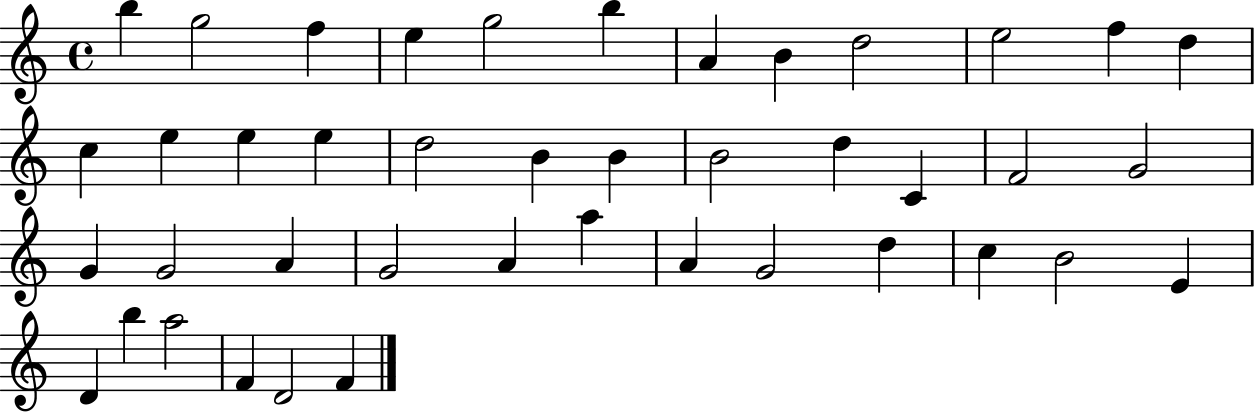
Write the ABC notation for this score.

X:1
T:
M:C
L:1/8
K:C
b2 g4 f2 | e2 g4 b2 | A2 B2 d4 | e4 f2 d2 |
c2 e2 e2 e2 | d4 B2 B2 | B4 d2 C2 | F4 G4 |
G2 G4 A2 | G4 A2 a2 | A2 G4 d2 | c2 B4 E2 |
D2 b2 a4 | F2 D4 F2 |]